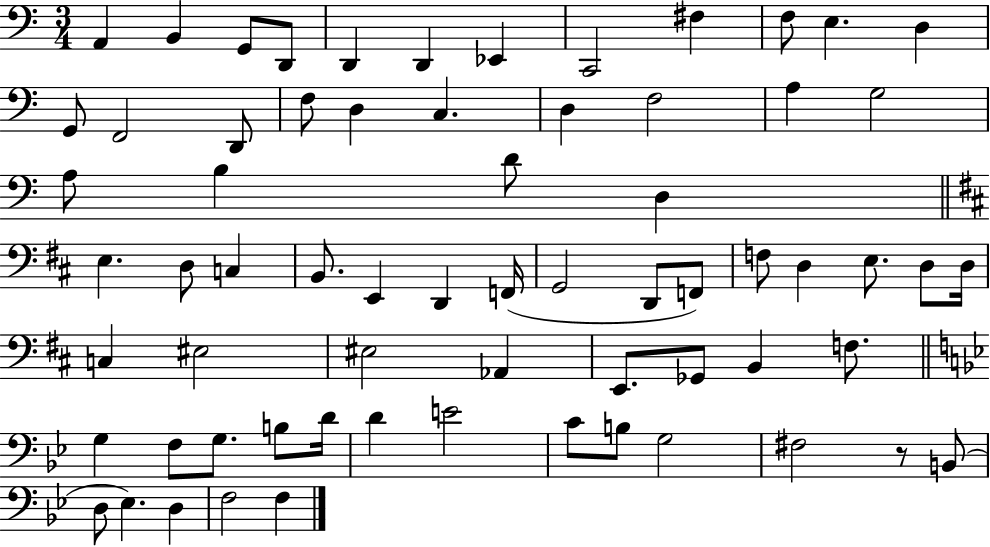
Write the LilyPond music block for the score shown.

{
  \clef bass
  \numericTimeSignature
  \time 3/4
  \key c \major
  a,4 b,4 g,8 d,8 | d,4 d,4 ees,4 | c,2 fis4 | f8 e4. d4 | \break g,8 f,2 d,8 | f8 d4 c4. | d4 f2 | a4 g2 | \break a8 b4 d'8 d4 | \bar "||" \break \key d \major e4. d8 c4 | b,8. e,4 d,4 f,16( | g,2 d,8 f,8) | f8 d4 e8. d8 d16 | \break c4 eis2 | eis2 aes,4 | e,8. ges,8 b,4 f8. | \bar "||" \break \key bes \major g4 f8 g8. b8 d'16 | d'4 e'2 | c'8 b8 g2 | fis2 r8 b,8( | \break d8 ees4.) d4 | f2 f4 | \bar "|."
}